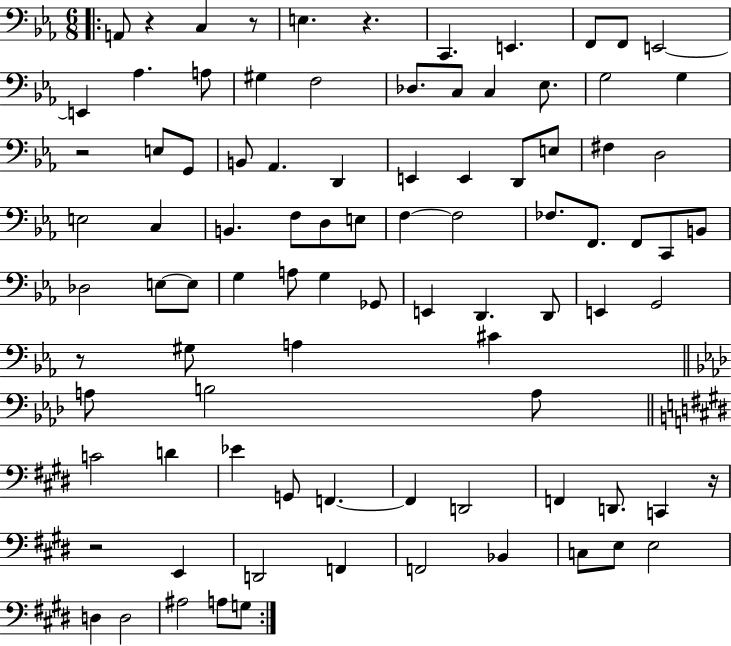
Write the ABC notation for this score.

X:1
T:
M:6/8
L:1/8
K:Eb clef=bass
|: =A,, z2 C,2 z | =E,3 z3 | C,,3 =E,,3 | F,, F,, =E,,4- |
=E,,2 A,3 =A, | ^G,2 F,4 | _D,3/2 C, C,2 E,3/2 | G,4 G,2 |
z4 =E, G,, | =B,, A,,3 D,,2 | =E,,2 =E,,2 D,, =E, | ^F,2 D,4 |
=E,4 C,2 | =B,,3 F, D, =E, | F,2- F,4 | _F,3/2 =F,,3/2 =F,, C,, =B,, |
_D,4 =E,- =E, | G,2 =A, G,2 _G,, | =E,,2 D,,3 D,, | =E,,2 G,,4 |
z ^G, =A,2 ^C2 ||
K:Ab clef=bass
=A, =B,4 =A, ||
K:E clef=bass
=C4 =D2 | _E2 =G,, =F,,3- | =F,,2 =D,,4 | =F,,2 =D,,3/2 =C,,2 z/2 |
z4 E,,2 | =D,,4 =F,,2 | =F,,4 _B,,2 | =C, E, E,4 |
=D,2 =D,4 | ^A,4 =A, =G, :|